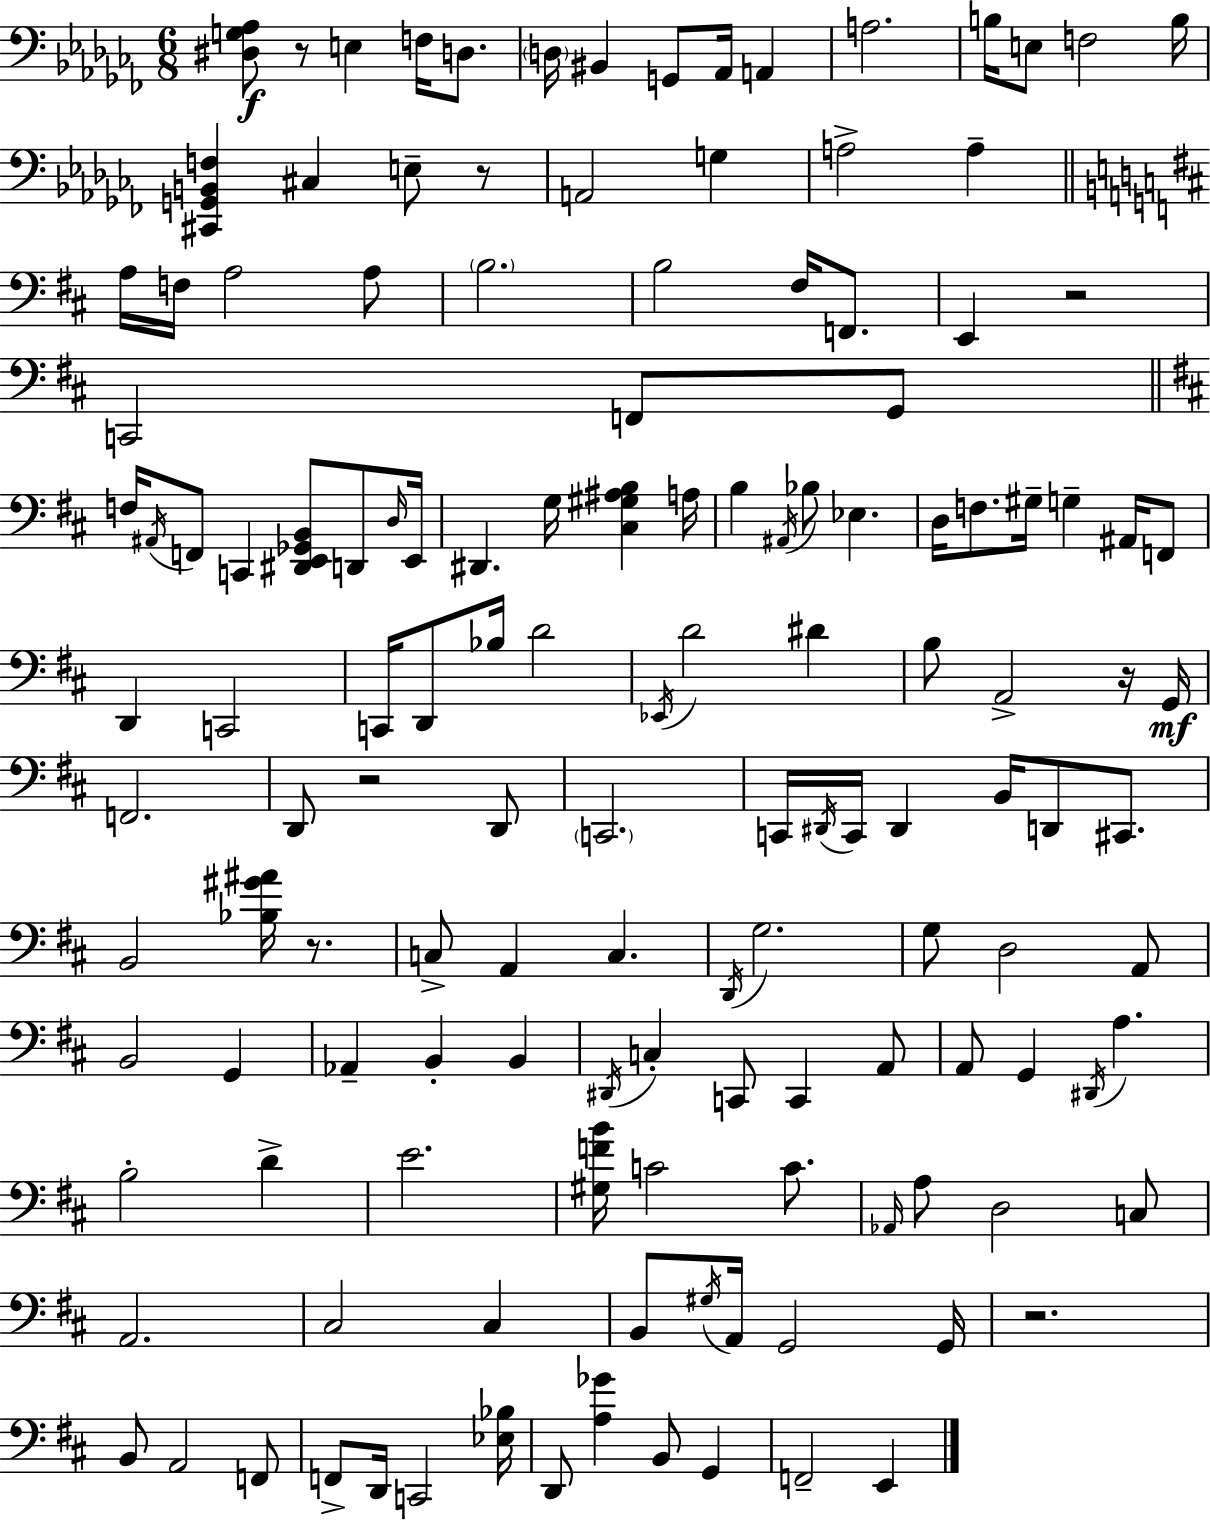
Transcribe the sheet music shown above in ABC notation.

X:1
T:
M:6/8
L:1/8
K:Abm clef=bass
!f![^D,=G,A,] z =E,2 =F,/2 =D,3/2 | =D,/2 ^B,,2 =G,, A,,/2 =A,,2 | =A,6 | =B,/2 =E, =F,4 =B,/2 |
[^C,,=G,,=B,,=F,]2 ^C,2 !tenuto!=E, z | =A,,4 =G,2 | !accent!=A,4 !tenuto!=A,2 ||
K:D clef=bass
A,/2 =F,/2 A,4 A, | B,6 | B,4 F,/2 =F,,3/2 | E,,2 z4 |
=C,,4 =F,, G,, ||
K:Bm clef=bass
=F,/2 {/^A,,/2} =F,, =C,,2 [^D,,E,,_G,,B,,] =D,, {=D,/2} E,,/2 | ^D,,3 G,/2 [C,^G,^A,B,]2 =A,/2 | B,2 {/^A,,/2} _B, _E,3 | D,/2 =F,3/2 !tenuto!^G,/2 !tenuto!=G,2 ^A,,/2 =F,, |
D,,2 =C,,4 | =C,,/2 D,, _B,/2 D4 | {/_E,,/2} D4 ^D2 | B, !accent!A,,4 z/2 !mf!G,,/2 |
=F,,6 | D,, z4 D,, | =C,,6 | =C,,/2 {/^D,,/2} =C,,/2 ^D,,2 B,,/2 =D,, ^C,,3/2 |
B,,4 [_B,^G^A]/2 z3/2 | !accent!=C, A,,2 =C,3 | {/D,,/2} G,6 | G, D,4 A,, |
B,,4 G,,2 | !tenuto!_A,,2 .B,,2 B,,2 | {/^D,,/2} .=C,2 =C,, =C,,2 A,, | A,, G,,2 {/^D,,/2} A,3 |
.B,4 !accent!D2 | E6 | [^G,=FB]/2 =C4 =C3/2 | {_A,,/2} =A, D,4 =C, |
A,,6 | C,4 C,2 | B,, {/^G,/2} A,,/2 =G,,4 =G,,/2 | z6 |
B,, A,,4 =F,, | !accent!=F,, D,,/2 =C,,4 [_E,_B,]/2 | D,, [A,_G]2 B,, =G,,2 | !tenuto!=F,,4 E,,2 |]